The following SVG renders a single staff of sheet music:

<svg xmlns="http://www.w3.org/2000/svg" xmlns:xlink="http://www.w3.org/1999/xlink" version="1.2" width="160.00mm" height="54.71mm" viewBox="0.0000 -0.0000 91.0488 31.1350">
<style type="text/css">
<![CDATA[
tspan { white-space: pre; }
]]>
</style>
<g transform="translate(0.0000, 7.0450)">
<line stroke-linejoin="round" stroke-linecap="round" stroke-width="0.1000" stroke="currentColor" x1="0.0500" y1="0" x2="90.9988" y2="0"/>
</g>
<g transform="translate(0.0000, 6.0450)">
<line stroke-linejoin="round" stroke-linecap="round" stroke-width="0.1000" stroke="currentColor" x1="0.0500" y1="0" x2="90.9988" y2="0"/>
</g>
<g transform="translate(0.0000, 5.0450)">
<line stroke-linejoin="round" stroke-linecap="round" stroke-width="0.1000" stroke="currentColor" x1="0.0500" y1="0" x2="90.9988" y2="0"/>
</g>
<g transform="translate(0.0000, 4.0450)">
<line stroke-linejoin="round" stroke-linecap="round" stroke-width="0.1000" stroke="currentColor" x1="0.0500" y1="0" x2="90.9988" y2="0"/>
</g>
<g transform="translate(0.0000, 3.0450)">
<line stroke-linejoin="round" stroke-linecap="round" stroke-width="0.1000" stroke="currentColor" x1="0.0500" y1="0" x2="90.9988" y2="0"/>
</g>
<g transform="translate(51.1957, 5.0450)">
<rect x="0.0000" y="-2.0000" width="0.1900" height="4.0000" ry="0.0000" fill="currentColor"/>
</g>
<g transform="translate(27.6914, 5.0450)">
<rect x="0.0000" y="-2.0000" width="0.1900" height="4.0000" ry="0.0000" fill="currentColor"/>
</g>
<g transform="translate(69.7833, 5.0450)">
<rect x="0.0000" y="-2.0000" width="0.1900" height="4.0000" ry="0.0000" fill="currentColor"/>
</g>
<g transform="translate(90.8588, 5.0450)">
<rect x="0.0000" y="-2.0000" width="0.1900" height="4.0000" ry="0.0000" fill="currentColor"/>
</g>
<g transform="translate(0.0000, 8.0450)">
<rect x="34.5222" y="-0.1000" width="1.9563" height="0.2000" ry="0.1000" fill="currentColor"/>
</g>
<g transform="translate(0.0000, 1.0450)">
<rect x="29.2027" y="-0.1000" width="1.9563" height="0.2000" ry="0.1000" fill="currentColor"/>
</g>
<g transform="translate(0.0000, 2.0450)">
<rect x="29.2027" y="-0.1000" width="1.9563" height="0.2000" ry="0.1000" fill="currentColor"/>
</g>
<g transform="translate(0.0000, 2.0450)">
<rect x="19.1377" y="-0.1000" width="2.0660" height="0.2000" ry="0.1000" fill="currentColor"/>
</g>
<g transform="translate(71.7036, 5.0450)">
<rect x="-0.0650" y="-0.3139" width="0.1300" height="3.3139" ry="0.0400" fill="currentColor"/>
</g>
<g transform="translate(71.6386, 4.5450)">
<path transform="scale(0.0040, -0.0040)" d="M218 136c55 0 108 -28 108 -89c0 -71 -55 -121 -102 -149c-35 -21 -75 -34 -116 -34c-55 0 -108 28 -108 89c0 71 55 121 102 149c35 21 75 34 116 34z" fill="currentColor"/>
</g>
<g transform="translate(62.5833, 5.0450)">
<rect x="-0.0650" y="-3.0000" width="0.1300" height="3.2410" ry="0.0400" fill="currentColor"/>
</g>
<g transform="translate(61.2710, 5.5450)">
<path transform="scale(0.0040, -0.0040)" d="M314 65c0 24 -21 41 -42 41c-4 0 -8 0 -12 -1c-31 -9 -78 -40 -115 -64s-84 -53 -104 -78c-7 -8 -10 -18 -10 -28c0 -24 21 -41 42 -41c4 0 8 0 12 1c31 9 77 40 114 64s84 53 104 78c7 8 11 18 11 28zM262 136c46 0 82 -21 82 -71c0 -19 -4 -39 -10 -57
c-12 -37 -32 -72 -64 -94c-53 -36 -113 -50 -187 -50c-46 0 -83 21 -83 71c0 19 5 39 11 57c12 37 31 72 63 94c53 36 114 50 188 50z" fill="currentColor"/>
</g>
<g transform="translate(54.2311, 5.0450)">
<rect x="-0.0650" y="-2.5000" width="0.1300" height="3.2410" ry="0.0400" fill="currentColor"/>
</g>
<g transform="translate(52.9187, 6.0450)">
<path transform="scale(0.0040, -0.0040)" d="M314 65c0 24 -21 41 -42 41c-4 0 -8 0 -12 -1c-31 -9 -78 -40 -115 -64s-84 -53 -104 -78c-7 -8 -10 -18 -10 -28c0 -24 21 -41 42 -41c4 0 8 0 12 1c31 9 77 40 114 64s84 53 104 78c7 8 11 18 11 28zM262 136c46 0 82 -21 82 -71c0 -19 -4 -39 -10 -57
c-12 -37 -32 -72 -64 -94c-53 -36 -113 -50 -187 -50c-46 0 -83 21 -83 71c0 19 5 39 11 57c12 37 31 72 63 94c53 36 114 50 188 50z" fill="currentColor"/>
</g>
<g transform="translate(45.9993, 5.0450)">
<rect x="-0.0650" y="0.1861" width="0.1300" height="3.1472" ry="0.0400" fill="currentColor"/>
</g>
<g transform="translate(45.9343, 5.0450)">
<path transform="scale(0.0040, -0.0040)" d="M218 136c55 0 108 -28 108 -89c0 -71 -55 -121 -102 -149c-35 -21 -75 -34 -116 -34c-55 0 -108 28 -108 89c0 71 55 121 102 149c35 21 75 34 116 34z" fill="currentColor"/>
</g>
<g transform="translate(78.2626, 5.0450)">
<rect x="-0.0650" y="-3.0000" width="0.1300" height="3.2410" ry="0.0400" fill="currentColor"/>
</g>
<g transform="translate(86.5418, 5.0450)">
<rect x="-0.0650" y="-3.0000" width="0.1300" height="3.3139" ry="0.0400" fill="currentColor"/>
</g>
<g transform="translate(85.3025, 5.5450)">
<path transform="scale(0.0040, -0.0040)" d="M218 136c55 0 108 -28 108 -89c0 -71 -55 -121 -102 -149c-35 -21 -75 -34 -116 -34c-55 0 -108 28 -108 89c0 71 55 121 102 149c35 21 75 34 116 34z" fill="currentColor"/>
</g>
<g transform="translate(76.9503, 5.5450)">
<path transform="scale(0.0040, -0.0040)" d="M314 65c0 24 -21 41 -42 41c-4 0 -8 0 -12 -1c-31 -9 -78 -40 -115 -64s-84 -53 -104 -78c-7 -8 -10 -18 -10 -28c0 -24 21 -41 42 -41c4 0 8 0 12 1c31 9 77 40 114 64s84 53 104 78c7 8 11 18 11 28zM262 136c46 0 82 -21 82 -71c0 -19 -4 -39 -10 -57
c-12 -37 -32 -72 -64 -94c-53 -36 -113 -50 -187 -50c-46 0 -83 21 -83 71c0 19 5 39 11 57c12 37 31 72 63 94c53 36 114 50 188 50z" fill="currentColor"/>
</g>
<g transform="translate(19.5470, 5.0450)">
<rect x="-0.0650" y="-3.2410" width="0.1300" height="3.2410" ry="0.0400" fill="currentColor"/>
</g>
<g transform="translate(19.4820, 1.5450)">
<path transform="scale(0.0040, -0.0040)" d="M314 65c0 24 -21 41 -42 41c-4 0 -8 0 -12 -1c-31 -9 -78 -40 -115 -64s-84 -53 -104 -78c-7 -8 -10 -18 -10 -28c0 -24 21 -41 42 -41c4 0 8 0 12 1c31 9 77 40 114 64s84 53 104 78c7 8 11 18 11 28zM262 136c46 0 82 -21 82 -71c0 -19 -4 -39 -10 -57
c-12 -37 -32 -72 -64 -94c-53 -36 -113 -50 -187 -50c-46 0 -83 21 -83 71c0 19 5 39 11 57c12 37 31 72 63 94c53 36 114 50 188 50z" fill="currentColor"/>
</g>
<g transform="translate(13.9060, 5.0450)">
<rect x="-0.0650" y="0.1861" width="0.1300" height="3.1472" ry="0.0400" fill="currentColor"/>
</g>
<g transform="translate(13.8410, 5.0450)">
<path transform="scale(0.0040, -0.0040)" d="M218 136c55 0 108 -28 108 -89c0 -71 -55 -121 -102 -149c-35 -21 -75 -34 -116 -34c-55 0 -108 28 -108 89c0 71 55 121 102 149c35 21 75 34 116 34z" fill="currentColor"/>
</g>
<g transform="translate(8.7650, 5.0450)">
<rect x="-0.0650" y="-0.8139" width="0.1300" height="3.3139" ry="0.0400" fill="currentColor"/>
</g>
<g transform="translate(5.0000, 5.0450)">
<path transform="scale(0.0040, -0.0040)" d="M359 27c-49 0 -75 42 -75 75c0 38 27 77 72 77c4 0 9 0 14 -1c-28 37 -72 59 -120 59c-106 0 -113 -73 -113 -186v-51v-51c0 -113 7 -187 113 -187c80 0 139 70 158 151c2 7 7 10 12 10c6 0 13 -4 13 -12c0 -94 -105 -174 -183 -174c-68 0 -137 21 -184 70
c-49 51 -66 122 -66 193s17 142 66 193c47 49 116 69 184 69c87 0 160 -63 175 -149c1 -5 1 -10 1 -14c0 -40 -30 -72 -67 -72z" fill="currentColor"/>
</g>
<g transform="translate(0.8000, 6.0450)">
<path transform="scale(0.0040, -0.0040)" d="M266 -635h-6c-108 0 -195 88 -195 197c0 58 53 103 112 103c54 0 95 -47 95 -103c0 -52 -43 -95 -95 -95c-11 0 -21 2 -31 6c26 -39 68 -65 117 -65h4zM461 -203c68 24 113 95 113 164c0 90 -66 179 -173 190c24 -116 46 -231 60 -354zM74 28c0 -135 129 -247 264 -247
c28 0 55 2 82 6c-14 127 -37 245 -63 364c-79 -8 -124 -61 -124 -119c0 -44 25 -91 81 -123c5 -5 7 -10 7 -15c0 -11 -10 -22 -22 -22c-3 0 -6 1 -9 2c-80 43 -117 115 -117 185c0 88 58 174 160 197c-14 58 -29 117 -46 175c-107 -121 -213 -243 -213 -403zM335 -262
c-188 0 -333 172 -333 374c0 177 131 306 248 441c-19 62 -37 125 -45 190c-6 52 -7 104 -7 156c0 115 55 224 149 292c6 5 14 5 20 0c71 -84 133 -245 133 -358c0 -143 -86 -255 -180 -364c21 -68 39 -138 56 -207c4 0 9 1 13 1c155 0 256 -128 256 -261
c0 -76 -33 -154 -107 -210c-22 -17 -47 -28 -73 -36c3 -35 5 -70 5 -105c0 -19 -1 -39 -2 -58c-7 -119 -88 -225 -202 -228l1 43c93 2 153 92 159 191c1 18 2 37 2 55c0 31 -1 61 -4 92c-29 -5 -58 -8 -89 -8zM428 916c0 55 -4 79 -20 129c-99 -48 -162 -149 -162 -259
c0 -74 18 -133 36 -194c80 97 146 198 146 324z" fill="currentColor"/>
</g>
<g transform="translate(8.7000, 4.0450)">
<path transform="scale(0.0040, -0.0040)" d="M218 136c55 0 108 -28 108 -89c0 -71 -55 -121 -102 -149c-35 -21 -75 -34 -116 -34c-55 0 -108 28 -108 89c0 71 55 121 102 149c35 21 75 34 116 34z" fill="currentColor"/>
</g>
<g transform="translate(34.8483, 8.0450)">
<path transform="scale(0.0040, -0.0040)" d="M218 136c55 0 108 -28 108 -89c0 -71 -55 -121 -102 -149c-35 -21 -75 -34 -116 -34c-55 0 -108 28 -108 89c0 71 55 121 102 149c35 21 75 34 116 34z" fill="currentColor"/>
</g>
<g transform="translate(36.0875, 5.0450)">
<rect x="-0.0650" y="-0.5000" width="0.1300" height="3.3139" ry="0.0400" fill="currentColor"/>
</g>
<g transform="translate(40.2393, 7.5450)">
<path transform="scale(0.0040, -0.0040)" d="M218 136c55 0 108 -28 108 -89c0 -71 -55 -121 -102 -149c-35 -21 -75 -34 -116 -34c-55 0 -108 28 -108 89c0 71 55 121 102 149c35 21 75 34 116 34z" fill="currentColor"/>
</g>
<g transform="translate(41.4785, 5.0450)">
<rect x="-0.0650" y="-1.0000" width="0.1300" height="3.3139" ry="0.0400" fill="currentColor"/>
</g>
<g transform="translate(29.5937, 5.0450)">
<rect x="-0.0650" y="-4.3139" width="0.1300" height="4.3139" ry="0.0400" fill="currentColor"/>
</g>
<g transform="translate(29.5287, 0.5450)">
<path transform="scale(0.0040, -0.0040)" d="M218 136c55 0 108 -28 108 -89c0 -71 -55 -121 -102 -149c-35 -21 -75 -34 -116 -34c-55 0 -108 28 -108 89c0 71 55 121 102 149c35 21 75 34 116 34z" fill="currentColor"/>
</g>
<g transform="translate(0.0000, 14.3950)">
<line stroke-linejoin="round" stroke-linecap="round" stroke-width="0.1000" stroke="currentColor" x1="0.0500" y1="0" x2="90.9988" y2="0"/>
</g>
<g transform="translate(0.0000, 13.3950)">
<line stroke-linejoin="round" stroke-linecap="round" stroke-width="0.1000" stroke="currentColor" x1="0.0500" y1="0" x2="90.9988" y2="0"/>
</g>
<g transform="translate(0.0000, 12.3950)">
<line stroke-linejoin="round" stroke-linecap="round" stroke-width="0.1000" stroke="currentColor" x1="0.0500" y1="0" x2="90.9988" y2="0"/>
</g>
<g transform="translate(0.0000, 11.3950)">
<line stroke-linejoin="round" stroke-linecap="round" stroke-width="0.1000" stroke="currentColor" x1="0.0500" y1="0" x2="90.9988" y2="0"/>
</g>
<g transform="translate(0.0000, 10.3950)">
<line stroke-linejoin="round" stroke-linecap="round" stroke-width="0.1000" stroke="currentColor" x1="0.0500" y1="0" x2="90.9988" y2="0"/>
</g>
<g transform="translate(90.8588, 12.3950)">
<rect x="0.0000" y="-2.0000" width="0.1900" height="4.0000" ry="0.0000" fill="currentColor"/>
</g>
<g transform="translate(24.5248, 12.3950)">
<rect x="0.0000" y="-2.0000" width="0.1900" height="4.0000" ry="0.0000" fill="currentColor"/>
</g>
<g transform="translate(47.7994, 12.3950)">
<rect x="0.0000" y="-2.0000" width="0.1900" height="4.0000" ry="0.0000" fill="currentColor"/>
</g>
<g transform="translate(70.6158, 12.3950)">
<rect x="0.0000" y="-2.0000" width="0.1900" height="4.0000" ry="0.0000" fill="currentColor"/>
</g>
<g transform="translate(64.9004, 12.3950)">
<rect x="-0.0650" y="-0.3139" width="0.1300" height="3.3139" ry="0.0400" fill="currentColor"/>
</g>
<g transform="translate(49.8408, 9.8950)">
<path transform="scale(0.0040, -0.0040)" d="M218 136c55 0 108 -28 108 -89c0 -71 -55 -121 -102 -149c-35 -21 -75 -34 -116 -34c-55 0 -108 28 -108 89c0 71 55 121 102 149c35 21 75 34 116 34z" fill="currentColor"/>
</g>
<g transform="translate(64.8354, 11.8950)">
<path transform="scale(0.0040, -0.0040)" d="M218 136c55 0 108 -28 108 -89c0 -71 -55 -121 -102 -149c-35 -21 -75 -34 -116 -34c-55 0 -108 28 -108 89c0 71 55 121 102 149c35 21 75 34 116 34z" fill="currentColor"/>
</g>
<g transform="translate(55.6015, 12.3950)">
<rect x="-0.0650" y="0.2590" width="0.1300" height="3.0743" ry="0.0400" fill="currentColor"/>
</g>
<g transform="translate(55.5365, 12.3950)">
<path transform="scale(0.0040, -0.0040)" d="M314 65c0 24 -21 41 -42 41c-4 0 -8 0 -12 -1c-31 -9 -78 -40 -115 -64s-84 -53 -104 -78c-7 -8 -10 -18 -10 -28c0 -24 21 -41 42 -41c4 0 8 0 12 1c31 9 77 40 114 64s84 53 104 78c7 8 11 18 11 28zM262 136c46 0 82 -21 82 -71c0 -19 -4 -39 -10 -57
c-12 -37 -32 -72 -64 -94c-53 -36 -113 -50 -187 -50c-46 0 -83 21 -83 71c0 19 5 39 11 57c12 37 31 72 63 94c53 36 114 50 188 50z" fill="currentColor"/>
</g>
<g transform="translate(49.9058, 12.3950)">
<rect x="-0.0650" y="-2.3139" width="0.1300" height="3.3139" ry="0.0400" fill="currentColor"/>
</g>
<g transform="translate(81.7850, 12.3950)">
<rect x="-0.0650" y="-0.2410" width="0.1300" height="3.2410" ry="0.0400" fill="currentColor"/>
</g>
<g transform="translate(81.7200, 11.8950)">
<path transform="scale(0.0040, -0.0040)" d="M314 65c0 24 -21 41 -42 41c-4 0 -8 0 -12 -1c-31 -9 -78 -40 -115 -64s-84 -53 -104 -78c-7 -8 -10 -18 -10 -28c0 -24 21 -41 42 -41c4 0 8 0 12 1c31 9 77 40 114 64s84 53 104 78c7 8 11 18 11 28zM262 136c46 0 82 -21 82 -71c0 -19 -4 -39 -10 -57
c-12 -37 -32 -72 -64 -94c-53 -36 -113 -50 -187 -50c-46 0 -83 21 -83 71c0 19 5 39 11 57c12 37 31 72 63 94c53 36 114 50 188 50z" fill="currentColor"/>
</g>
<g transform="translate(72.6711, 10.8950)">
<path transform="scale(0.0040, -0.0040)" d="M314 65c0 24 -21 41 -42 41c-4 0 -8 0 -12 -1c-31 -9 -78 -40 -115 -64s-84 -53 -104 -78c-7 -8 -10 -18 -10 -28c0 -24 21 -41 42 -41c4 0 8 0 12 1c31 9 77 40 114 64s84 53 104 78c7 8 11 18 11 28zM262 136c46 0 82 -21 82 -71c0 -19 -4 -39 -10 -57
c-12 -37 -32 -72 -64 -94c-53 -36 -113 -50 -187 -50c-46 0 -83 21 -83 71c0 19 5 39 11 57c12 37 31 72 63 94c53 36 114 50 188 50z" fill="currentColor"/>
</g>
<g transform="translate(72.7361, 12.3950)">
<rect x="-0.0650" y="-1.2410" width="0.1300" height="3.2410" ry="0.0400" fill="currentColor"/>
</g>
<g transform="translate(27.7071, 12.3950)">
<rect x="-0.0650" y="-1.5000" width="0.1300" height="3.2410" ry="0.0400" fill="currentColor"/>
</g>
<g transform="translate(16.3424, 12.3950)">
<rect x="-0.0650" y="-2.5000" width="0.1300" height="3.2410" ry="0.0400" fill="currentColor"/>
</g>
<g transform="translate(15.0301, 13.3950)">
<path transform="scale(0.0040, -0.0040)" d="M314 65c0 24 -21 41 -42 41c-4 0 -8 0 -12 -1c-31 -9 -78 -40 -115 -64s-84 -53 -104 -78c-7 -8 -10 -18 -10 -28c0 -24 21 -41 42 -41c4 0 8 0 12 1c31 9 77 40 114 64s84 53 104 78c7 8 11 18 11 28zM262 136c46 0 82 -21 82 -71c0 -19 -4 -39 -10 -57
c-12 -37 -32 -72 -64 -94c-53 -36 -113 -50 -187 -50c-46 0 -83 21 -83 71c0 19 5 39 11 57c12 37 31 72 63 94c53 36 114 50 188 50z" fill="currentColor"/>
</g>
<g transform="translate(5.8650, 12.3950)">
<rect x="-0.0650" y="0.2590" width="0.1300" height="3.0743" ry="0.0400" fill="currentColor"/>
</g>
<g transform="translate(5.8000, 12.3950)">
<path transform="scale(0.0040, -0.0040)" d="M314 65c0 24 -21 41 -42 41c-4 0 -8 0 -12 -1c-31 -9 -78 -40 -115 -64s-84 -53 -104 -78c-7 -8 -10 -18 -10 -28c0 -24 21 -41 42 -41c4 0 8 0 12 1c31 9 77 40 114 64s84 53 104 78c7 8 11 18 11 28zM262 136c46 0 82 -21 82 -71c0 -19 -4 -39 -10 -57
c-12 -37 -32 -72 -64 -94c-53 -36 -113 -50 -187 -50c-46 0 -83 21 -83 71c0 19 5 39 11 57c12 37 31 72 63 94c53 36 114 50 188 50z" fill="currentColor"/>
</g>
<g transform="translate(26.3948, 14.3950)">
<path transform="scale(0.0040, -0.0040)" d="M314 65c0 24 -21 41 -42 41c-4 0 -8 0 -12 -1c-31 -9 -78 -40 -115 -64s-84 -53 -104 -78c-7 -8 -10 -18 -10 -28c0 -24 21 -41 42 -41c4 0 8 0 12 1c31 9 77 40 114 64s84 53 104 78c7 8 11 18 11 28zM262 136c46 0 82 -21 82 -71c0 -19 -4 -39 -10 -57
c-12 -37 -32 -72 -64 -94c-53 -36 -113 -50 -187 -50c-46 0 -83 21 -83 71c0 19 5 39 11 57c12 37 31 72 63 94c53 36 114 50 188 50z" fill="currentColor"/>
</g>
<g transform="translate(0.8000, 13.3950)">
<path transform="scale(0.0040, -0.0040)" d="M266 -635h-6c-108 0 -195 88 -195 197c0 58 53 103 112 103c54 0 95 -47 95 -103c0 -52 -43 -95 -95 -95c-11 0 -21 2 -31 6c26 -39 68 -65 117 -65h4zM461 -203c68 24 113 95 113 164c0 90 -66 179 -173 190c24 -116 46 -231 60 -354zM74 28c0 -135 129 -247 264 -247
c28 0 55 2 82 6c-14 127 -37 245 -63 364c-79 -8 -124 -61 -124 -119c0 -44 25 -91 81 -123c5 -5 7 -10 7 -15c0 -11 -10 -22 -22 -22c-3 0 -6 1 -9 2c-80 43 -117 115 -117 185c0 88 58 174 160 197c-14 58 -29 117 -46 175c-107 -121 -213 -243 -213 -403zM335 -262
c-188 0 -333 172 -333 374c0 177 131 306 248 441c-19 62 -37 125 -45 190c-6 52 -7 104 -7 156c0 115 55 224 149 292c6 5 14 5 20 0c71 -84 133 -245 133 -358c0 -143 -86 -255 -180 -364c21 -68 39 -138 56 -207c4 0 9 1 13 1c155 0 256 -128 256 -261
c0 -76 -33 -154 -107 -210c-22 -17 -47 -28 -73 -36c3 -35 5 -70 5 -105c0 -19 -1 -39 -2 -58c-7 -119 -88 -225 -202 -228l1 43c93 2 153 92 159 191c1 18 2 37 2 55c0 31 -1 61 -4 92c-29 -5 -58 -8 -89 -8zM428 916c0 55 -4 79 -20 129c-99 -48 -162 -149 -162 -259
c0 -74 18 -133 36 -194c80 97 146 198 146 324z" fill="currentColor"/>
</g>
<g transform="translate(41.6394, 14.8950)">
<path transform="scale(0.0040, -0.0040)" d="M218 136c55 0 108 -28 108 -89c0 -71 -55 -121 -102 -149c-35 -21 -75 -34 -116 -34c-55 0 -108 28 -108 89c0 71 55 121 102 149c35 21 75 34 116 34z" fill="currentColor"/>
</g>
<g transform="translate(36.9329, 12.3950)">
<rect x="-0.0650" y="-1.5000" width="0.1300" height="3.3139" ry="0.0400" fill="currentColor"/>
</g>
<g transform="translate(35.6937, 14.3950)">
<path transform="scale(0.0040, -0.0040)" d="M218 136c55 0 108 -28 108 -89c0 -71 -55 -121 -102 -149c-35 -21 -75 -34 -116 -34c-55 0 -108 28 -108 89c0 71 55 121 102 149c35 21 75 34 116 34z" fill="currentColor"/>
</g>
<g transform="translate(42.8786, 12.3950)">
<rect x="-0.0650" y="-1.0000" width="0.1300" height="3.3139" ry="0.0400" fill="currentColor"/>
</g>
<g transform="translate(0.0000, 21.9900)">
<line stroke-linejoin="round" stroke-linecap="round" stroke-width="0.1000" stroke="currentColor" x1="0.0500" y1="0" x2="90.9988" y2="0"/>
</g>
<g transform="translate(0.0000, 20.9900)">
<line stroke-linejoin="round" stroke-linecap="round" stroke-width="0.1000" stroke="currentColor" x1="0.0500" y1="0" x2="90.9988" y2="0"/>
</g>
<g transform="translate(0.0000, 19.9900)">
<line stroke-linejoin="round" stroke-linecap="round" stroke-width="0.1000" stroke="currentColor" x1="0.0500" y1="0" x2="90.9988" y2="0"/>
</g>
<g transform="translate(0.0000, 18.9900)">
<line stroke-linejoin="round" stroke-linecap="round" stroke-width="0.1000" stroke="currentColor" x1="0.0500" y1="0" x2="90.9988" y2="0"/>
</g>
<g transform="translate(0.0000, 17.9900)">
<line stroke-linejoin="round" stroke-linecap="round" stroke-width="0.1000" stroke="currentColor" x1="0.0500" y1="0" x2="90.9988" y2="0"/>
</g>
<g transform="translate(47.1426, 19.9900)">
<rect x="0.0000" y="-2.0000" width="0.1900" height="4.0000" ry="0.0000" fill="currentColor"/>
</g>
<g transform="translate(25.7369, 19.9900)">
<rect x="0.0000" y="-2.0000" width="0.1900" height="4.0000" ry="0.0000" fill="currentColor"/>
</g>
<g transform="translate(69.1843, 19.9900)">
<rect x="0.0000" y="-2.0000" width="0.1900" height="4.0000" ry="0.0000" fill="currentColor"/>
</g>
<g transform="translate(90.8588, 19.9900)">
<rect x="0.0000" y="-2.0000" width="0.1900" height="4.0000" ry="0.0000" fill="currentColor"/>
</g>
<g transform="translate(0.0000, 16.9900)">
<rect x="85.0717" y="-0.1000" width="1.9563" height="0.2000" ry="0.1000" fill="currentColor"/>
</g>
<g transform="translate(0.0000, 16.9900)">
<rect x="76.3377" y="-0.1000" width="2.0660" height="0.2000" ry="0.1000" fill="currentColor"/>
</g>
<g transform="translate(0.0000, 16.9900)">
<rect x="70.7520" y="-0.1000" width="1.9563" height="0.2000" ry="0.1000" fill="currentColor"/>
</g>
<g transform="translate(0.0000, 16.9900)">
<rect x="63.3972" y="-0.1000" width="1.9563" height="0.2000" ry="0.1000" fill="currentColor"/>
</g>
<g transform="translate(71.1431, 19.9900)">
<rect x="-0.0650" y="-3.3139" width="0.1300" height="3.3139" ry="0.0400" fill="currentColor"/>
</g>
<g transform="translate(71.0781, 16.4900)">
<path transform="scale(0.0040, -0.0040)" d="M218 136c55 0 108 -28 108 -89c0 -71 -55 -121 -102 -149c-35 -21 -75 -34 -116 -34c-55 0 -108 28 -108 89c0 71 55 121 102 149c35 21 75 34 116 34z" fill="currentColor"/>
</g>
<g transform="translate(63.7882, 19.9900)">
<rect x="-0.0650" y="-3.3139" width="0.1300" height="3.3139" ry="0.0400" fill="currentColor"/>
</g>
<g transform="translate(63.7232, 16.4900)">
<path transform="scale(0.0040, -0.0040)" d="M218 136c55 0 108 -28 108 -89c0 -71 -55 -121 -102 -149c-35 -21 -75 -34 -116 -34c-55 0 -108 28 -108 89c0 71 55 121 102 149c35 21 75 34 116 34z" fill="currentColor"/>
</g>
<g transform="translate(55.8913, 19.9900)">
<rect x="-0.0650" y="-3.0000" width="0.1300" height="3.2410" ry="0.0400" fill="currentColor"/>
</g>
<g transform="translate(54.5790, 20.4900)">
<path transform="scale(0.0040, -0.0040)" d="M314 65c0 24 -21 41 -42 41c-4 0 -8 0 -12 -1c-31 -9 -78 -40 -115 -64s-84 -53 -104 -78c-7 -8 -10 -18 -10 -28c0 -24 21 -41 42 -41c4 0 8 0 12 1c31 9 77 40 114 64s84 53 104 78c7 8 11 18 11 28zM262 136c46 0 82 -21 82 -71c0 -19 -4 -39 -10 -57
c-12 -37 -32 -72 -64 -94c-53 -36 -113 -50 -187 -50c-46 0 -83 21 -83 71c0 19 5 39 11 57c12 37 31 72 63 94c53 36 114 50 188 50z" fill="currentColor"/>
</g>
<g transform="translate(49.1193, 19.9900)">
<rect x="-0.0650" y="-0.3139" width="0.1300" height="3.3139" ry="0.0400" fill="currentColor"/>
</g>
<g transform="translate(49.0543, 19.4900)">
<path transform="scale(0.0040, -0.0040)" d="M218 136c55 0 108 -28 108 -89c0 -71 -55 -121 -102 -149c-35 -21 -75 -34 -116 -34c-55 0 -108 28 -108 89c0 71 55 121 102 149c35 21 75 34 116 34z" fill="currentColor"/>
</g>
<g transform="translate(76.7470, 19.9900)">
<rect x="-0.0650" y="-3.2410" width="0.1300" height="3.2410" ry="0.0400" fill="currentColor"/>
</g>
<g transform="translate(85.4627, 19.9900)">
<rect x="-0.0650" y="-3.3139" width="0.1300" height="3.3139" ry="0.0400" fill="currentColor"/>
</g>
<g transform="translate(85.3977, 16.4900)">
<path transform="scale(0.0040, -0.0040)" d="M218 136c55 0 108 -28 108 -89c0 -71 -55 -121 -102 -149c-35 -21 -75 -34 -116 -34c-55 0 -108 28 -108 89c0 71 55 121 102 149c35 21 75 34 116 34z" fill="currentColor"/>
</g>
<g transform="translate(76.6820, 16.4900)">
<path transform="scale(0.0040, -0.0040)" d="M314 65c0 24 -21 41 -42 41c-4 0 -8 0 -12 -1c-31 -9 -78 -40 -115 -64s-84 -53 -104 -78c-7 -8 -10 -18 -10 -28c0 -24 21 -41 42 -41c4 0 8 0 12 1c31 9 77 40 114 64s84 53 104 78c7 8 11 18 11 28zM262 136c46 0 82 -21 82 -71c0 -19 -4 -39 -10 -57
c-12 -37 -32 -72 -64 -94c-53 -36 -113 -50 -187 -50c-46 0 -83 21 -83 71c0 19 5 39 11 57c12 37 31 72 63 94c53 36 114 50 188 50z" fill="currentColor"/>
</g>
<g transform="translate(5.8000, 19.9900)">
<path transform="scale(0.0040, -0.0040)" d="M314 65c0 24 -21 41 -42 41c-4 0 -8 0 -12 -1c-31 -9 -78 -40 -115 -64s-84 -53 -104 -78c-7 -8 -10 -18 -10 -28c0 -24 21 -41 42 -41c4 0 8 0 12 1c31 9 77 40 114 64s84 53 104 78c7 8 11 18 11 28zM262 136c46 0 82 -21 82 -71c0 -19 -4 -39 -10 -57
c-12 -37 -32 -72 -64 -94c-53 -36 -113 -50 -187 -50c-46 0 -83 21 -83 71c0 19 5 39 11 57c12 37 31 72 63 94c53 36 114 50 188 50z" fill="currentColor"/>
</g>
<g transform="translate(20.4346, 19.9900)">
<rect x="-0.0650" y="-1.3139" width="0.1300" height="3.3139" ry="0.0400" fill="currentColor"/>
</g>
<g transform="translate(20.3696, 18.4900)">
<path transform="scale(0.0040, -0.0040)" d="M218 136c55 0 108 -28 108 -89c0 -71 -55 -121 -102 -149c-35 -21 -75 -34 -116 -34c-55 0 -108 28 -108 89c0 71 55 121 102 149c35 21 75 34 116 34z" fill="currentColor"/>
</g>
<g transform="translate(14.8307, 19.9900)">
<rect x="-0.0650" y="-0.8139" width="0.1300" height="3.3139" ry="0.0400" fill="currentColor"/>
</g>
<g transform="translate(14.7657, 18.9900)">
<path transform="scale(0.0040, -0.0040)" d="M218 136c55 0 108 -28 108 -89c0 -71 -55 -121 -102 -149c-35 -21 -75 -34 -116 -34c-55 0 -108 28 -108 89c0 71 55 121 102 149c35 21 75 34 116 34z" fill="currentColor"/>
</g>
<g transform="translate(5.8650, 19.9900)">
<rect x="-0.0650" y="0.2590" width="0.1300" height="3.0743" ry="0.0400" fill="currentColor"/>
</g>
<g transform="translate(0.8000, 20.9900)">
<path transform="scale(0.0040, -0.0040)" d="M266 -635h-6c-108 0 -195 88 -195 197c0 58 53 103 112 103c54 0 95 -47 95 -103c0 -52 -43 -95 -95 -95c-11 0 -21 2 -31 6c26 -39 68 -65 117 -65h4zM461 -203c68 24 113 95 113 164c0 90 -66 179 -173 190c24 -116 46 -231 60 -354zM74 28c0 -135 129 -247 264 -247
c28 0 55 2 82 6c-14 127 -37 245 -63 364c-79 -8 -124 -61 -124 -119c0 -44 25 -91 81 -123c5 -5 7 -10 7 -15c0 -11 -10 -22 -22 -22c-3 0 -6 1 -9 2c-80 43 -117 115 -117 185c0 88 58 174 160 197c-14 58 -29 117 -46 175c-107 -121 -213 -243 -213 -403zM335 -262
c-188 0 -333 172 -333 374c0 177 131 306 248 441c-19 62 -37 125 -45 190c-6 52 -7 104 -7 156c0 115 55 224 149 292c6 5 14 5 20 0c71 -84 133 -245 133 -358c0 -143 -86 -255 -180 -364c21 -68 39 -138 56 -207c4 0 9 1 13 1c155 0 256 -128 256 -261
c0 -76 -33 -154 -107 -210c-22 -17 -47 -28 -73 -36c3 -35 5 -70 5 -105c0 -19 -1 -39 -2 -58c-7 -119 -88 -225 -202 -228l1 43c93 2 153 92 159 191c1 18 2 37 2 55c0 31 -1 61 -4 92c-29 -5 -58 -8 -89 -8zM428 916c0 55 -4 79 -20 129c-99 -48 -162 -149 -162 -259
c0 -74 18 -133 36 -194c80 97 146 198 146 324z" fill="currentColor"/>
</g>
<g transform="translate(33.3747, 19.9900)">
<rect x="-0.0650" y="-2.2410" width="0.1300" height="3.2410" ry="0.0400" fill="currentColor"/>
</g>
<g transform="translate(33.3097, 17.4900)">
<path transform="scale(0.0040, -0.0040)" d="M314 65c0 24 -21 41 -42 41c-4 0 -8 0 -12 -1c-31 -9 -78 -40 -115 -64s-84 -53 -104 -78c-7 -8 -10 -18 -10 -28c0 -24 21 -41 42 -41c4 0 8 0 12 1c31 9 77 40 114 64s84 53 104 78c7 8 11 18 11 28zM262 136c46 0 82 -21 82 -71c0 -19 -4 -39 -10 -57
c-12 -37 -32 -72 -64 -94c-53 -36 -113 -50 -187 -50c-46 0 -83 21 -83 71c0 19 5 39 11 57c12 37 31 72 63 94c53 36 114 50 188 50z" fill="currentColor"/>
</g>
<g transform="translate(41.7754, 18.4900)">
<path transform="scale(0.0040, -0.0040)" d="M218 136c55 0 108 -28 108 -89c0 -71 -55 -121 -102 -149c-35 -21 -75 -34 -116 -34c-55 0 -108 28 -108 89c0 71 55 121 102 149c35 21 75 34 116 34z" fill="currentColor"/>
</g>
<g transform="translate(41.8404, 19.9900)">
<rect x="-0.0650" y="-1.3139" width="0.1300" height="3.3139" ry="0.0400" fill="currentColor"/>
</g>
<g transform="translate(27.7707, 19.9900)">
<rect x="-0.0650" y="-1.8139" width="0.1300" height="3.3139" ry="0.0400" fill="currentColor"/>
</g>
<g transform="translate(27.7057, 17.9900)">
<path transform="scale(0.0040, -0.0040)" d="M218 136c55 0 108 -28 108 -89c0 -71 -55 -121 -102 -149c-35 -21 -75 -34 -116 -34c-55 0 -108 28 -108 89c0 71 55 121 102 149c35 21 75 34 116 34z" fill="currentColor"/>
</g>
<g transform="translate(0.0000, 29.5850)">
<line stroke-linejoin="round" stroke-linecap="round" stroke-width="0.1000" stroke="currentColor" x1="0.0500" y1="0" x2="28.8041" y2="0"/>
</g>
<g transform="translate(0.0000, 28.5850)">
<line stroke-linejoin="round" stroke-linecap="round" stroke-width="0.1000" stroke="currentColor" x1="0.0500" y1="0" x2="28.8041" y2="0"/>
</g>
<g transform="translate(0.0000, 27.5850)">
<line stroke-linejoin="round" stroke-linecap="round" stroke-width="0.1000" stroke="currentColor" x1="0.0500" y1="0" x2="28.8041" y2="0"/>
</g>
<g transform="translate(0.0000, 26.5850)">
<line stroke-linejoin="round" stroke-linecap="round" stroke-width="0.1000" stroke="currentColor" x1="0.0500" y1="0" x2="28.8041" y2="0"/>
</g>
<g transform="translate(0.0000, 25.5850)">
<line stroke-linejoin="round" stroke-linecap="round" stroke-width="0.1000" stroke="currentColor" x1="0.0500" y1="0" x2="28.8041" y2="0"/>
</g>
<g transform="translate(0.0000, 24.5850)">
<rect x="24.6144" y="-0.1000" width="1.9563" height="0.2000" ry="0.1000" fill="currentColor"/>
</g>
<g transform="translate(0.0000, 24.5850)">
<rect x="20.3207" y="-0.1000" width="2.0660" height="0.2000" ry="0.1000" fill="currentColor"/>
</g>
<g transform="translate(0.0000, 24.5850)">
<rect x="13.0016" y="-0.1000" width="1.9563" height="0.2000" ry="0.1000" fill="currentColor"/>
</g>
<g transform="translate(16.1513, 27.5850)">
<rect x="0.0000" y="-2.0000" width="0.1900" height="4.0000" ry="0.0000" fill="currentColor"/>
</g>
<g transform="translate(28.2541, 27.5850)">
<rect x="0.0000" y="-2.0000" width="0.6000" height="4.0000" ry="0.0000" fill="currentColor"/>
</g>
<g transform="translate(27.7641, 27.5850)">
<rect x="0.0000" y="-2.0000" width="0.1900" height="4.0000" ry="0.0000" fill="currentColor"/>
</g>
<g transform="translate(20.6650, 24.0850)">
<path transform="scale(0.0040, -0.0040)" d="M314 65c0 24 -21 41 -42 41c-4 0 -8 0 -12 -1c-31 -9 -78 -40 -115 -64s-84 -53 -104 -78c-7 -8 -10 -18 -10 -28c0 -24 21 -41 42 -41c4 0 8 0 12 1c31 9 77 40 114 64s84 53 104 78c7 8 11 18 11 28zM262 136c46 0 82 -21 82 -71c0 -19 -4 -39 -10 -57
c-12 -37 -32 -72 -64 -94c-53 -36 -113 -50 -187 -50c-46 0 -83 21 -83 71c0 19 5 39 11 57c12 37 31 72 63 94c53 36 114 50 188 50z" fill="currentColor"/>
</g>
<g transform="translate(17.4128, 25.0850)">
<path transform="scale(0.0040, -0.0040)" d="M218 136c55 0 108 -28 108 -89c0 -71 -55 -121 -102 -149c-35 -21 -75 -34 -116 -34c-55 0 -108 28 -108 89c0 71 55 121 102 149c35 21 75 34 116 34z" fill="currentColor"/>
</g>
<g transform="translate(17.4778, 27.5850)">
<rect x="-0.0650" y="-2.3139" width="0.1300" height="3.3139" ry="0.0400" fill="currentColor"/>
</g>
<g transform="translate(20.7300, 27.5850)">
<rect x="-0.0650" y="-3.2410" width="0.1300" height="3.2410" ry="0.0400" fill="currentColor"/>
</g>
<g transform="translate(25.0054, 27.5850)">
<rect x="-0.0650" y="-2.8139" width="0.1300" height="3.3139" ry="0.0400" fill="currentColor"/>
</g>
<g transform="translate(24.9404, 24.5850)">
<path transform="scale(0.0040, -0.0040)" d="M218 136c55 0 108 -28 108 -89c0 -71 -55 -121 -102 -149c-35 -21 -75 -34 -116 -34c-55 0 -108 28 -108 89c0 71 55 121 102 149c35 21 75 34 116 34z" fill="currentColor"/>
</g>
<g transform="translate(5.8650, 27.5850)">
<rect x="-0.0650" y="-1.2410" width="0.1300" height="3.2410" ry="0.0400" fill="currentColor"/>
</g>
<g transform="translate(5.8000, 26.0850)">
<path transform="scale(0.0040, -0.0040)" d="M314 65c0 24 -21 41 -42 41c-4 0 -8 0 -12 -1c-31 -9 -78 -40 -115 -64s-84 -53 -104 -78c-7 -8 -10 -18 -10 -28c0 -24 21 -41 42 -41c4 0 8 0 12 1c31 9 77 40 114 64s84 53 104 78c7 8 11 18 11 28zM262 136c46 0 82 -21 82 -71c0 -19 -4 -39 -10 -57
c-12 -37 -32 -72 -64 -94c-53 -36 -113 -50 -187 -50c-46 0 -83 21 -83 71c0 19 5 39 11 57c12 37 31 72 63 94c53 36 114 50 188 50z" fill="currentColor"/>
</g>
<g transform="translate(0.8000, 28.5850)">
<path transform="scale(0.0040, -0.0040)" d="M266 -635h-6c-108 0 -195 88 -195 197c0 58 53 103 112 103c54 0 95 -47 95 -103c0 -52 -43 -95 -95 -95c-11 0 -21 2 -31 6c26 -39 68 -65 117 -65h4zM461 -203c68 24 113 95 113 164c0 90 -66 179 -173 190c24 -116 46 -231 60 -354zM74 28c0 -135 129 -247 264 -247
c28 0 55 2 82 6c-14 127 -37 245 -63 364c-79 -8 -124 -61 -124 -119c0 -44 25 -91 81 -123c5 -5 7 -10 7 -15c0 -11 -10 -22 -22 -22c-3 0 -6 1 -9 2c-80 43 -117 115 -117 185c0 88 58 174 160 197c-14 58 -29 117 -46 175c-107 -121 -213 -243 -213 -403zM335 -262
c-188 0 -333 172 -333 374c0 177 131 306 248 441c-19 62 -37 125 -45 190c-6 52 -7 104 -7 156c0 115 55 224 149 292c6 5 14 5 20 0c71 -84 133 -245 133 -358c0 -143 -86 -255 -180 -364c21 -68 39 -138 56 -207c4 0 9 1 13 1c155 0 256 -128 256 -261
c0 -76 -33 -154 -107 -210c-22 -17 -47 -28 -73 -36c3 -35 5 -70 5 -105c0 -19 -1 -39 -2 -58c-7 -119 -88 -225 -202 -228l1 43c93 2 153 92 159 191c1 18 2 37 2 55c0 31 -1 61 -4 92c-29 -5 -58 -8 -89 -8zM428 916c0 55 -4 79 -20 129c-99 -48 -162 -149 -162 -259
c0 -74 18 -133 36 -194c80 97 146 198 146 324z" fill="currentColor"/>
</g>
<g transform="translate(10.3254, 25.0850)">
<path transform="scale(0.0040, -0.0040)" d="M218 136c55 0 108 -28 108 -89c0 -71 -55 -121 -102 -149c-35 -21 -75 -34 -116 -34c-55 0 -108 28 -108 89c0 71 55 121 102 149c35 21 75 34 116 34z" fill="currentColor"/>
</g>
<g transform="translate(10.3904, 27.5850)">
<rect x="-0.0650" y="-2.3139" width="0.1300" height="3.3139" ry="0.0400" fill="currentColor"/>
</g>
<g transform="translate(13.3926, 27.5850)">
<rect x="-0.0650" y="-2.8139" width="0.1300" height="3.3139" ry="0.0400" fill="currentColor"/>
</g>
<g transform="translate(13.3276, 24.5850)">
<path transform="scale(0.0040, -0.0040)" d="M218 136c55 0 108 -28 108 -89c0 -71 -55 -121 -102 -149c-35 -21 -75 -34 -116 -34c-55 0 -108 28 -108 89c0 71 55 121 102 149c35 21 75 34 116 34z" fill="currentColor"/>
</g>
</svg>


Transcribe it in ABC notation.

X:1
T:
M:C
L:1/8
K:C
d2 B2 b4 | d'2 C2 D2 B2 | G4 A4 | c2 A4 A2 |
B4 G4 | E4 E2 D2 | g2 B4 c2 | e4 c4 |
B4 d2 e2 | f2 g4 e2 | c2 A4 b2 | b2 b4 b2 |
e4 g2 a2 | g2 b4 a2 |]